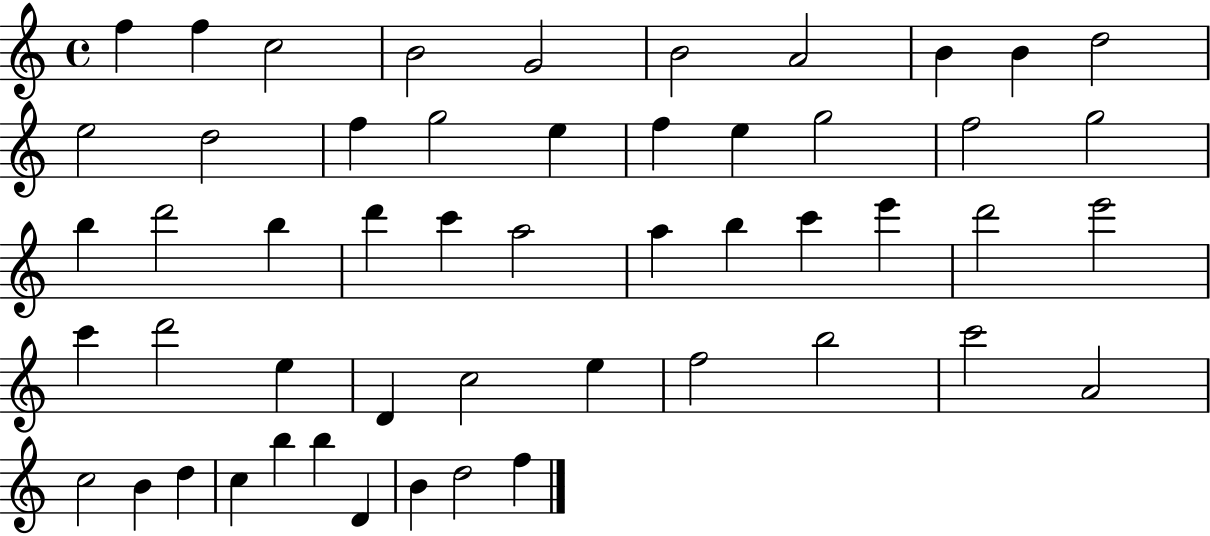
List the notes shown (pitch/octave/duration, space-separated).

F5/q F5/q C5/h B4/h G4/h B4/h A4/h B4/q B4/q D5/h E5/h D5/h F5/q G5/h E5/q F5/q E5/q G5/h F5/h G5/h B5/q D6/h B5/q D6/q C6/q A5/h A5/q B5/q C6/q E6/q D6/h E6/h C6/q D6/h E5/q D4/q C5/h E5/q F5/h B5/h C6/h A4/h C5/h B4/q D5/q C5/q B5/q B5/q D4/q B4/q D5/h F5/q